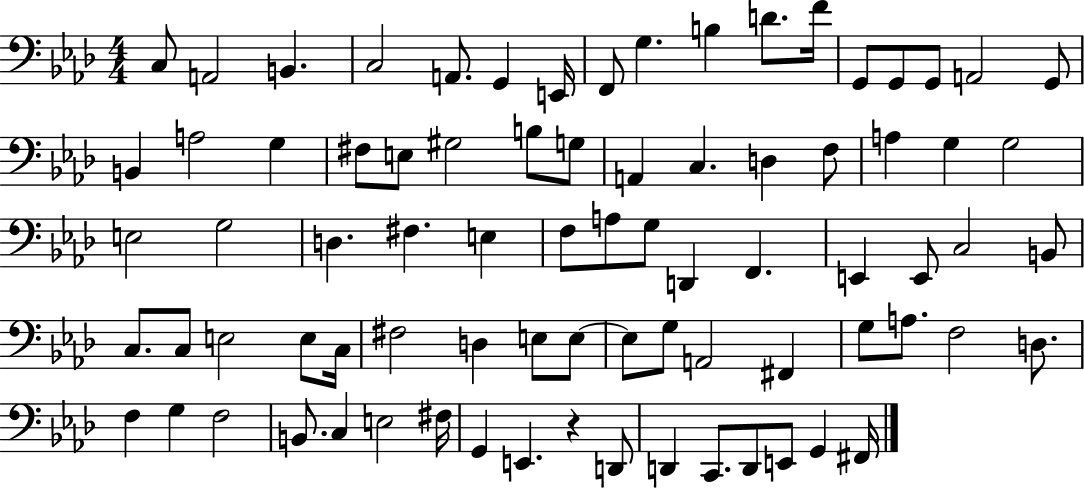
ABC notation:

X:1
T:
M:4/4
L:1/8
K:Ab clef=bass
C, =A,,4 =B,,3 | C,4 =A,,3/2 G,,2 =E,,/2 | F,, G,3 =B,2 =D3/2 F/2 | G,, G,, G,, =A,,4 G,, |
=B,,2 =A,4 G,2 | ^F, =E, ^G,4 =B, =G, | =A,,2 C,3 =D,2 F, | =A,2 G,2 G,4 |
=E,4 G,4 | =D,3 ^F,3 =E,2 | F, =A, G, =D,,2 F,,3 | =E,,2 =E,, C,4 =B,, |
C,3/2 C, =E,4 =E, C,/2 | ^F,4 =D,2 =E, =E,- | =E, G, =A,,4 ^F,,2 | G, =A,3/2 F,4 =D,3/2 |
F,2 G,2 F,4 | =B,,3/2 C,2 =E,4 ^F,/2 | G,,2 =E,,3 z2 =D,, | =D,,2 C,,3/2 =D,, =E,, G,,2 ^F,,/2 |]